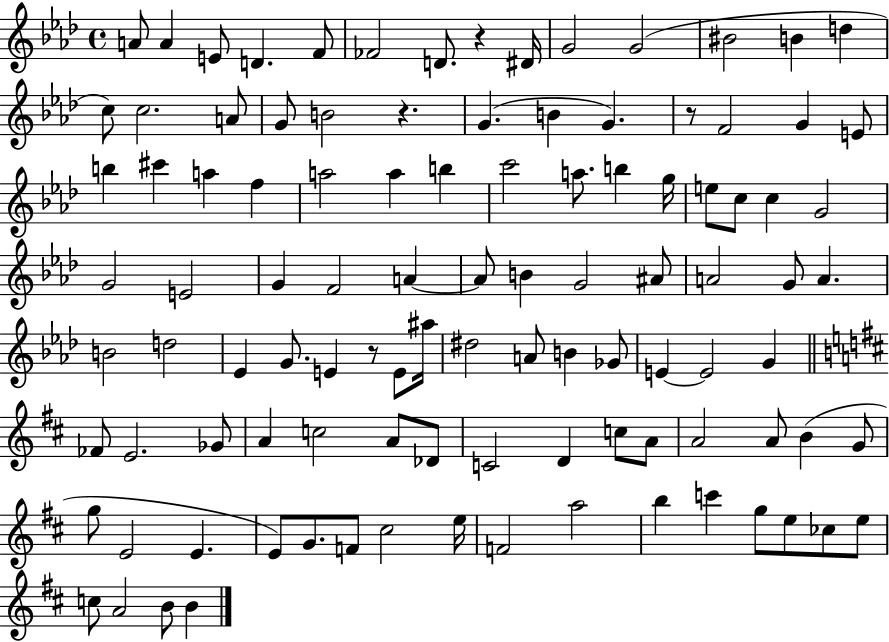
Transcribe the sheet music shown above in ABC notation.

X:1
T:
M:C
L:1/8
K:Ab
=A =A2 =E =D3 F | _F4 =D3/2 z2 ^D/2 | G4 (G4 | ^B4 =B2 =d2 |
c) c6 =A | G =B4 z3 | (G3 =B2 G3) | z F4 G2 =E |
=b2 ^c'2 =a2 f2 | =a4 =a2 =b2 | c'4 =a3/2 =b2 g/2 | =e c c2 G4 |
G4 =E4 | G2 F4 =A2- | =A =B2 G4 ^A | =A4 G =A3 |
=B4 =d4 | E2 G3/2 =E2 z =E ^a/2 | ^d4 =A =B2 _G | =E2- =E4 G2 ||
K:D
_F E6 _G | A2 =c4 A _D | =C4 D2 =c A | A4 A (B2 G |
g E4 E3 | E) G3/2 =F c4 e/2 | =F4 a4 | b2 =c'2 g e _c e |
=c A4 B B2 |]